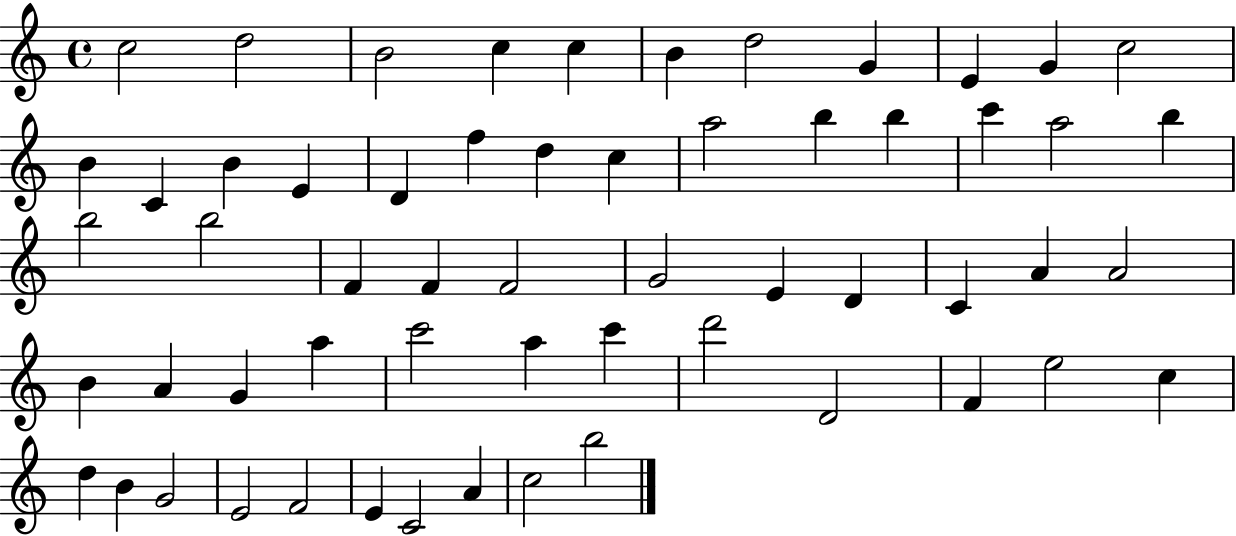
C5/h D5/h B4/h C5/q C5/q B4/q D5/h G4/q E4/q G4/q C5/h B4/q C4/q B4/q E4/q D4/q F5/q D5/q C5/q A5/h B5/q B5/q C6/q A5/h B5/q B5/h B5/h F4/q F4/q F4/h G4/h E4/q D4/q C4/q A4/q A4/h B4/q A4/q G4/q A5/q C6/h A5/q C6/q D6/h D4/h F4/q E5/h C5/q D5/q B4/q G4/h E4/h F4/h E4/q C4/h A4/q C5/h B5/h